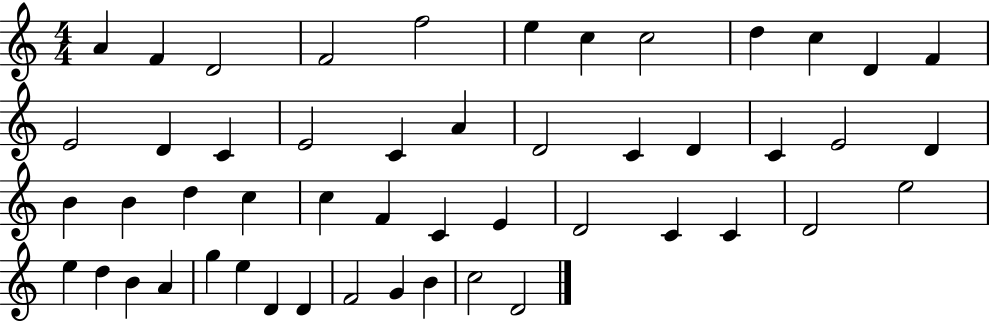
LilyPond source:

{
  \clef treble
  \numericTimeSignature
  \time 4/4
  \key c \major
  a'4 f'4 d'2 | f'2 f''2 | e''4 c''4 c''2 | d''4 c''4 d'4 f'4 | \break e'2 d'4 c'4 | e'2 c'4 a'4 | d'2 c'4 d'4 | c'4 e'2 d'4 | \break b'4 b'4 d''4 c''4 | c''4 f'4 c'4 e'4 | d'2 c'4 c'4 | d'2 e''2 | \break e''4 d''4 b'4 a'4 | g''4 e''4 d'4 d'4 | f'2 g'4 b'4 | c''2 d'2 | \break \bar "|."
}